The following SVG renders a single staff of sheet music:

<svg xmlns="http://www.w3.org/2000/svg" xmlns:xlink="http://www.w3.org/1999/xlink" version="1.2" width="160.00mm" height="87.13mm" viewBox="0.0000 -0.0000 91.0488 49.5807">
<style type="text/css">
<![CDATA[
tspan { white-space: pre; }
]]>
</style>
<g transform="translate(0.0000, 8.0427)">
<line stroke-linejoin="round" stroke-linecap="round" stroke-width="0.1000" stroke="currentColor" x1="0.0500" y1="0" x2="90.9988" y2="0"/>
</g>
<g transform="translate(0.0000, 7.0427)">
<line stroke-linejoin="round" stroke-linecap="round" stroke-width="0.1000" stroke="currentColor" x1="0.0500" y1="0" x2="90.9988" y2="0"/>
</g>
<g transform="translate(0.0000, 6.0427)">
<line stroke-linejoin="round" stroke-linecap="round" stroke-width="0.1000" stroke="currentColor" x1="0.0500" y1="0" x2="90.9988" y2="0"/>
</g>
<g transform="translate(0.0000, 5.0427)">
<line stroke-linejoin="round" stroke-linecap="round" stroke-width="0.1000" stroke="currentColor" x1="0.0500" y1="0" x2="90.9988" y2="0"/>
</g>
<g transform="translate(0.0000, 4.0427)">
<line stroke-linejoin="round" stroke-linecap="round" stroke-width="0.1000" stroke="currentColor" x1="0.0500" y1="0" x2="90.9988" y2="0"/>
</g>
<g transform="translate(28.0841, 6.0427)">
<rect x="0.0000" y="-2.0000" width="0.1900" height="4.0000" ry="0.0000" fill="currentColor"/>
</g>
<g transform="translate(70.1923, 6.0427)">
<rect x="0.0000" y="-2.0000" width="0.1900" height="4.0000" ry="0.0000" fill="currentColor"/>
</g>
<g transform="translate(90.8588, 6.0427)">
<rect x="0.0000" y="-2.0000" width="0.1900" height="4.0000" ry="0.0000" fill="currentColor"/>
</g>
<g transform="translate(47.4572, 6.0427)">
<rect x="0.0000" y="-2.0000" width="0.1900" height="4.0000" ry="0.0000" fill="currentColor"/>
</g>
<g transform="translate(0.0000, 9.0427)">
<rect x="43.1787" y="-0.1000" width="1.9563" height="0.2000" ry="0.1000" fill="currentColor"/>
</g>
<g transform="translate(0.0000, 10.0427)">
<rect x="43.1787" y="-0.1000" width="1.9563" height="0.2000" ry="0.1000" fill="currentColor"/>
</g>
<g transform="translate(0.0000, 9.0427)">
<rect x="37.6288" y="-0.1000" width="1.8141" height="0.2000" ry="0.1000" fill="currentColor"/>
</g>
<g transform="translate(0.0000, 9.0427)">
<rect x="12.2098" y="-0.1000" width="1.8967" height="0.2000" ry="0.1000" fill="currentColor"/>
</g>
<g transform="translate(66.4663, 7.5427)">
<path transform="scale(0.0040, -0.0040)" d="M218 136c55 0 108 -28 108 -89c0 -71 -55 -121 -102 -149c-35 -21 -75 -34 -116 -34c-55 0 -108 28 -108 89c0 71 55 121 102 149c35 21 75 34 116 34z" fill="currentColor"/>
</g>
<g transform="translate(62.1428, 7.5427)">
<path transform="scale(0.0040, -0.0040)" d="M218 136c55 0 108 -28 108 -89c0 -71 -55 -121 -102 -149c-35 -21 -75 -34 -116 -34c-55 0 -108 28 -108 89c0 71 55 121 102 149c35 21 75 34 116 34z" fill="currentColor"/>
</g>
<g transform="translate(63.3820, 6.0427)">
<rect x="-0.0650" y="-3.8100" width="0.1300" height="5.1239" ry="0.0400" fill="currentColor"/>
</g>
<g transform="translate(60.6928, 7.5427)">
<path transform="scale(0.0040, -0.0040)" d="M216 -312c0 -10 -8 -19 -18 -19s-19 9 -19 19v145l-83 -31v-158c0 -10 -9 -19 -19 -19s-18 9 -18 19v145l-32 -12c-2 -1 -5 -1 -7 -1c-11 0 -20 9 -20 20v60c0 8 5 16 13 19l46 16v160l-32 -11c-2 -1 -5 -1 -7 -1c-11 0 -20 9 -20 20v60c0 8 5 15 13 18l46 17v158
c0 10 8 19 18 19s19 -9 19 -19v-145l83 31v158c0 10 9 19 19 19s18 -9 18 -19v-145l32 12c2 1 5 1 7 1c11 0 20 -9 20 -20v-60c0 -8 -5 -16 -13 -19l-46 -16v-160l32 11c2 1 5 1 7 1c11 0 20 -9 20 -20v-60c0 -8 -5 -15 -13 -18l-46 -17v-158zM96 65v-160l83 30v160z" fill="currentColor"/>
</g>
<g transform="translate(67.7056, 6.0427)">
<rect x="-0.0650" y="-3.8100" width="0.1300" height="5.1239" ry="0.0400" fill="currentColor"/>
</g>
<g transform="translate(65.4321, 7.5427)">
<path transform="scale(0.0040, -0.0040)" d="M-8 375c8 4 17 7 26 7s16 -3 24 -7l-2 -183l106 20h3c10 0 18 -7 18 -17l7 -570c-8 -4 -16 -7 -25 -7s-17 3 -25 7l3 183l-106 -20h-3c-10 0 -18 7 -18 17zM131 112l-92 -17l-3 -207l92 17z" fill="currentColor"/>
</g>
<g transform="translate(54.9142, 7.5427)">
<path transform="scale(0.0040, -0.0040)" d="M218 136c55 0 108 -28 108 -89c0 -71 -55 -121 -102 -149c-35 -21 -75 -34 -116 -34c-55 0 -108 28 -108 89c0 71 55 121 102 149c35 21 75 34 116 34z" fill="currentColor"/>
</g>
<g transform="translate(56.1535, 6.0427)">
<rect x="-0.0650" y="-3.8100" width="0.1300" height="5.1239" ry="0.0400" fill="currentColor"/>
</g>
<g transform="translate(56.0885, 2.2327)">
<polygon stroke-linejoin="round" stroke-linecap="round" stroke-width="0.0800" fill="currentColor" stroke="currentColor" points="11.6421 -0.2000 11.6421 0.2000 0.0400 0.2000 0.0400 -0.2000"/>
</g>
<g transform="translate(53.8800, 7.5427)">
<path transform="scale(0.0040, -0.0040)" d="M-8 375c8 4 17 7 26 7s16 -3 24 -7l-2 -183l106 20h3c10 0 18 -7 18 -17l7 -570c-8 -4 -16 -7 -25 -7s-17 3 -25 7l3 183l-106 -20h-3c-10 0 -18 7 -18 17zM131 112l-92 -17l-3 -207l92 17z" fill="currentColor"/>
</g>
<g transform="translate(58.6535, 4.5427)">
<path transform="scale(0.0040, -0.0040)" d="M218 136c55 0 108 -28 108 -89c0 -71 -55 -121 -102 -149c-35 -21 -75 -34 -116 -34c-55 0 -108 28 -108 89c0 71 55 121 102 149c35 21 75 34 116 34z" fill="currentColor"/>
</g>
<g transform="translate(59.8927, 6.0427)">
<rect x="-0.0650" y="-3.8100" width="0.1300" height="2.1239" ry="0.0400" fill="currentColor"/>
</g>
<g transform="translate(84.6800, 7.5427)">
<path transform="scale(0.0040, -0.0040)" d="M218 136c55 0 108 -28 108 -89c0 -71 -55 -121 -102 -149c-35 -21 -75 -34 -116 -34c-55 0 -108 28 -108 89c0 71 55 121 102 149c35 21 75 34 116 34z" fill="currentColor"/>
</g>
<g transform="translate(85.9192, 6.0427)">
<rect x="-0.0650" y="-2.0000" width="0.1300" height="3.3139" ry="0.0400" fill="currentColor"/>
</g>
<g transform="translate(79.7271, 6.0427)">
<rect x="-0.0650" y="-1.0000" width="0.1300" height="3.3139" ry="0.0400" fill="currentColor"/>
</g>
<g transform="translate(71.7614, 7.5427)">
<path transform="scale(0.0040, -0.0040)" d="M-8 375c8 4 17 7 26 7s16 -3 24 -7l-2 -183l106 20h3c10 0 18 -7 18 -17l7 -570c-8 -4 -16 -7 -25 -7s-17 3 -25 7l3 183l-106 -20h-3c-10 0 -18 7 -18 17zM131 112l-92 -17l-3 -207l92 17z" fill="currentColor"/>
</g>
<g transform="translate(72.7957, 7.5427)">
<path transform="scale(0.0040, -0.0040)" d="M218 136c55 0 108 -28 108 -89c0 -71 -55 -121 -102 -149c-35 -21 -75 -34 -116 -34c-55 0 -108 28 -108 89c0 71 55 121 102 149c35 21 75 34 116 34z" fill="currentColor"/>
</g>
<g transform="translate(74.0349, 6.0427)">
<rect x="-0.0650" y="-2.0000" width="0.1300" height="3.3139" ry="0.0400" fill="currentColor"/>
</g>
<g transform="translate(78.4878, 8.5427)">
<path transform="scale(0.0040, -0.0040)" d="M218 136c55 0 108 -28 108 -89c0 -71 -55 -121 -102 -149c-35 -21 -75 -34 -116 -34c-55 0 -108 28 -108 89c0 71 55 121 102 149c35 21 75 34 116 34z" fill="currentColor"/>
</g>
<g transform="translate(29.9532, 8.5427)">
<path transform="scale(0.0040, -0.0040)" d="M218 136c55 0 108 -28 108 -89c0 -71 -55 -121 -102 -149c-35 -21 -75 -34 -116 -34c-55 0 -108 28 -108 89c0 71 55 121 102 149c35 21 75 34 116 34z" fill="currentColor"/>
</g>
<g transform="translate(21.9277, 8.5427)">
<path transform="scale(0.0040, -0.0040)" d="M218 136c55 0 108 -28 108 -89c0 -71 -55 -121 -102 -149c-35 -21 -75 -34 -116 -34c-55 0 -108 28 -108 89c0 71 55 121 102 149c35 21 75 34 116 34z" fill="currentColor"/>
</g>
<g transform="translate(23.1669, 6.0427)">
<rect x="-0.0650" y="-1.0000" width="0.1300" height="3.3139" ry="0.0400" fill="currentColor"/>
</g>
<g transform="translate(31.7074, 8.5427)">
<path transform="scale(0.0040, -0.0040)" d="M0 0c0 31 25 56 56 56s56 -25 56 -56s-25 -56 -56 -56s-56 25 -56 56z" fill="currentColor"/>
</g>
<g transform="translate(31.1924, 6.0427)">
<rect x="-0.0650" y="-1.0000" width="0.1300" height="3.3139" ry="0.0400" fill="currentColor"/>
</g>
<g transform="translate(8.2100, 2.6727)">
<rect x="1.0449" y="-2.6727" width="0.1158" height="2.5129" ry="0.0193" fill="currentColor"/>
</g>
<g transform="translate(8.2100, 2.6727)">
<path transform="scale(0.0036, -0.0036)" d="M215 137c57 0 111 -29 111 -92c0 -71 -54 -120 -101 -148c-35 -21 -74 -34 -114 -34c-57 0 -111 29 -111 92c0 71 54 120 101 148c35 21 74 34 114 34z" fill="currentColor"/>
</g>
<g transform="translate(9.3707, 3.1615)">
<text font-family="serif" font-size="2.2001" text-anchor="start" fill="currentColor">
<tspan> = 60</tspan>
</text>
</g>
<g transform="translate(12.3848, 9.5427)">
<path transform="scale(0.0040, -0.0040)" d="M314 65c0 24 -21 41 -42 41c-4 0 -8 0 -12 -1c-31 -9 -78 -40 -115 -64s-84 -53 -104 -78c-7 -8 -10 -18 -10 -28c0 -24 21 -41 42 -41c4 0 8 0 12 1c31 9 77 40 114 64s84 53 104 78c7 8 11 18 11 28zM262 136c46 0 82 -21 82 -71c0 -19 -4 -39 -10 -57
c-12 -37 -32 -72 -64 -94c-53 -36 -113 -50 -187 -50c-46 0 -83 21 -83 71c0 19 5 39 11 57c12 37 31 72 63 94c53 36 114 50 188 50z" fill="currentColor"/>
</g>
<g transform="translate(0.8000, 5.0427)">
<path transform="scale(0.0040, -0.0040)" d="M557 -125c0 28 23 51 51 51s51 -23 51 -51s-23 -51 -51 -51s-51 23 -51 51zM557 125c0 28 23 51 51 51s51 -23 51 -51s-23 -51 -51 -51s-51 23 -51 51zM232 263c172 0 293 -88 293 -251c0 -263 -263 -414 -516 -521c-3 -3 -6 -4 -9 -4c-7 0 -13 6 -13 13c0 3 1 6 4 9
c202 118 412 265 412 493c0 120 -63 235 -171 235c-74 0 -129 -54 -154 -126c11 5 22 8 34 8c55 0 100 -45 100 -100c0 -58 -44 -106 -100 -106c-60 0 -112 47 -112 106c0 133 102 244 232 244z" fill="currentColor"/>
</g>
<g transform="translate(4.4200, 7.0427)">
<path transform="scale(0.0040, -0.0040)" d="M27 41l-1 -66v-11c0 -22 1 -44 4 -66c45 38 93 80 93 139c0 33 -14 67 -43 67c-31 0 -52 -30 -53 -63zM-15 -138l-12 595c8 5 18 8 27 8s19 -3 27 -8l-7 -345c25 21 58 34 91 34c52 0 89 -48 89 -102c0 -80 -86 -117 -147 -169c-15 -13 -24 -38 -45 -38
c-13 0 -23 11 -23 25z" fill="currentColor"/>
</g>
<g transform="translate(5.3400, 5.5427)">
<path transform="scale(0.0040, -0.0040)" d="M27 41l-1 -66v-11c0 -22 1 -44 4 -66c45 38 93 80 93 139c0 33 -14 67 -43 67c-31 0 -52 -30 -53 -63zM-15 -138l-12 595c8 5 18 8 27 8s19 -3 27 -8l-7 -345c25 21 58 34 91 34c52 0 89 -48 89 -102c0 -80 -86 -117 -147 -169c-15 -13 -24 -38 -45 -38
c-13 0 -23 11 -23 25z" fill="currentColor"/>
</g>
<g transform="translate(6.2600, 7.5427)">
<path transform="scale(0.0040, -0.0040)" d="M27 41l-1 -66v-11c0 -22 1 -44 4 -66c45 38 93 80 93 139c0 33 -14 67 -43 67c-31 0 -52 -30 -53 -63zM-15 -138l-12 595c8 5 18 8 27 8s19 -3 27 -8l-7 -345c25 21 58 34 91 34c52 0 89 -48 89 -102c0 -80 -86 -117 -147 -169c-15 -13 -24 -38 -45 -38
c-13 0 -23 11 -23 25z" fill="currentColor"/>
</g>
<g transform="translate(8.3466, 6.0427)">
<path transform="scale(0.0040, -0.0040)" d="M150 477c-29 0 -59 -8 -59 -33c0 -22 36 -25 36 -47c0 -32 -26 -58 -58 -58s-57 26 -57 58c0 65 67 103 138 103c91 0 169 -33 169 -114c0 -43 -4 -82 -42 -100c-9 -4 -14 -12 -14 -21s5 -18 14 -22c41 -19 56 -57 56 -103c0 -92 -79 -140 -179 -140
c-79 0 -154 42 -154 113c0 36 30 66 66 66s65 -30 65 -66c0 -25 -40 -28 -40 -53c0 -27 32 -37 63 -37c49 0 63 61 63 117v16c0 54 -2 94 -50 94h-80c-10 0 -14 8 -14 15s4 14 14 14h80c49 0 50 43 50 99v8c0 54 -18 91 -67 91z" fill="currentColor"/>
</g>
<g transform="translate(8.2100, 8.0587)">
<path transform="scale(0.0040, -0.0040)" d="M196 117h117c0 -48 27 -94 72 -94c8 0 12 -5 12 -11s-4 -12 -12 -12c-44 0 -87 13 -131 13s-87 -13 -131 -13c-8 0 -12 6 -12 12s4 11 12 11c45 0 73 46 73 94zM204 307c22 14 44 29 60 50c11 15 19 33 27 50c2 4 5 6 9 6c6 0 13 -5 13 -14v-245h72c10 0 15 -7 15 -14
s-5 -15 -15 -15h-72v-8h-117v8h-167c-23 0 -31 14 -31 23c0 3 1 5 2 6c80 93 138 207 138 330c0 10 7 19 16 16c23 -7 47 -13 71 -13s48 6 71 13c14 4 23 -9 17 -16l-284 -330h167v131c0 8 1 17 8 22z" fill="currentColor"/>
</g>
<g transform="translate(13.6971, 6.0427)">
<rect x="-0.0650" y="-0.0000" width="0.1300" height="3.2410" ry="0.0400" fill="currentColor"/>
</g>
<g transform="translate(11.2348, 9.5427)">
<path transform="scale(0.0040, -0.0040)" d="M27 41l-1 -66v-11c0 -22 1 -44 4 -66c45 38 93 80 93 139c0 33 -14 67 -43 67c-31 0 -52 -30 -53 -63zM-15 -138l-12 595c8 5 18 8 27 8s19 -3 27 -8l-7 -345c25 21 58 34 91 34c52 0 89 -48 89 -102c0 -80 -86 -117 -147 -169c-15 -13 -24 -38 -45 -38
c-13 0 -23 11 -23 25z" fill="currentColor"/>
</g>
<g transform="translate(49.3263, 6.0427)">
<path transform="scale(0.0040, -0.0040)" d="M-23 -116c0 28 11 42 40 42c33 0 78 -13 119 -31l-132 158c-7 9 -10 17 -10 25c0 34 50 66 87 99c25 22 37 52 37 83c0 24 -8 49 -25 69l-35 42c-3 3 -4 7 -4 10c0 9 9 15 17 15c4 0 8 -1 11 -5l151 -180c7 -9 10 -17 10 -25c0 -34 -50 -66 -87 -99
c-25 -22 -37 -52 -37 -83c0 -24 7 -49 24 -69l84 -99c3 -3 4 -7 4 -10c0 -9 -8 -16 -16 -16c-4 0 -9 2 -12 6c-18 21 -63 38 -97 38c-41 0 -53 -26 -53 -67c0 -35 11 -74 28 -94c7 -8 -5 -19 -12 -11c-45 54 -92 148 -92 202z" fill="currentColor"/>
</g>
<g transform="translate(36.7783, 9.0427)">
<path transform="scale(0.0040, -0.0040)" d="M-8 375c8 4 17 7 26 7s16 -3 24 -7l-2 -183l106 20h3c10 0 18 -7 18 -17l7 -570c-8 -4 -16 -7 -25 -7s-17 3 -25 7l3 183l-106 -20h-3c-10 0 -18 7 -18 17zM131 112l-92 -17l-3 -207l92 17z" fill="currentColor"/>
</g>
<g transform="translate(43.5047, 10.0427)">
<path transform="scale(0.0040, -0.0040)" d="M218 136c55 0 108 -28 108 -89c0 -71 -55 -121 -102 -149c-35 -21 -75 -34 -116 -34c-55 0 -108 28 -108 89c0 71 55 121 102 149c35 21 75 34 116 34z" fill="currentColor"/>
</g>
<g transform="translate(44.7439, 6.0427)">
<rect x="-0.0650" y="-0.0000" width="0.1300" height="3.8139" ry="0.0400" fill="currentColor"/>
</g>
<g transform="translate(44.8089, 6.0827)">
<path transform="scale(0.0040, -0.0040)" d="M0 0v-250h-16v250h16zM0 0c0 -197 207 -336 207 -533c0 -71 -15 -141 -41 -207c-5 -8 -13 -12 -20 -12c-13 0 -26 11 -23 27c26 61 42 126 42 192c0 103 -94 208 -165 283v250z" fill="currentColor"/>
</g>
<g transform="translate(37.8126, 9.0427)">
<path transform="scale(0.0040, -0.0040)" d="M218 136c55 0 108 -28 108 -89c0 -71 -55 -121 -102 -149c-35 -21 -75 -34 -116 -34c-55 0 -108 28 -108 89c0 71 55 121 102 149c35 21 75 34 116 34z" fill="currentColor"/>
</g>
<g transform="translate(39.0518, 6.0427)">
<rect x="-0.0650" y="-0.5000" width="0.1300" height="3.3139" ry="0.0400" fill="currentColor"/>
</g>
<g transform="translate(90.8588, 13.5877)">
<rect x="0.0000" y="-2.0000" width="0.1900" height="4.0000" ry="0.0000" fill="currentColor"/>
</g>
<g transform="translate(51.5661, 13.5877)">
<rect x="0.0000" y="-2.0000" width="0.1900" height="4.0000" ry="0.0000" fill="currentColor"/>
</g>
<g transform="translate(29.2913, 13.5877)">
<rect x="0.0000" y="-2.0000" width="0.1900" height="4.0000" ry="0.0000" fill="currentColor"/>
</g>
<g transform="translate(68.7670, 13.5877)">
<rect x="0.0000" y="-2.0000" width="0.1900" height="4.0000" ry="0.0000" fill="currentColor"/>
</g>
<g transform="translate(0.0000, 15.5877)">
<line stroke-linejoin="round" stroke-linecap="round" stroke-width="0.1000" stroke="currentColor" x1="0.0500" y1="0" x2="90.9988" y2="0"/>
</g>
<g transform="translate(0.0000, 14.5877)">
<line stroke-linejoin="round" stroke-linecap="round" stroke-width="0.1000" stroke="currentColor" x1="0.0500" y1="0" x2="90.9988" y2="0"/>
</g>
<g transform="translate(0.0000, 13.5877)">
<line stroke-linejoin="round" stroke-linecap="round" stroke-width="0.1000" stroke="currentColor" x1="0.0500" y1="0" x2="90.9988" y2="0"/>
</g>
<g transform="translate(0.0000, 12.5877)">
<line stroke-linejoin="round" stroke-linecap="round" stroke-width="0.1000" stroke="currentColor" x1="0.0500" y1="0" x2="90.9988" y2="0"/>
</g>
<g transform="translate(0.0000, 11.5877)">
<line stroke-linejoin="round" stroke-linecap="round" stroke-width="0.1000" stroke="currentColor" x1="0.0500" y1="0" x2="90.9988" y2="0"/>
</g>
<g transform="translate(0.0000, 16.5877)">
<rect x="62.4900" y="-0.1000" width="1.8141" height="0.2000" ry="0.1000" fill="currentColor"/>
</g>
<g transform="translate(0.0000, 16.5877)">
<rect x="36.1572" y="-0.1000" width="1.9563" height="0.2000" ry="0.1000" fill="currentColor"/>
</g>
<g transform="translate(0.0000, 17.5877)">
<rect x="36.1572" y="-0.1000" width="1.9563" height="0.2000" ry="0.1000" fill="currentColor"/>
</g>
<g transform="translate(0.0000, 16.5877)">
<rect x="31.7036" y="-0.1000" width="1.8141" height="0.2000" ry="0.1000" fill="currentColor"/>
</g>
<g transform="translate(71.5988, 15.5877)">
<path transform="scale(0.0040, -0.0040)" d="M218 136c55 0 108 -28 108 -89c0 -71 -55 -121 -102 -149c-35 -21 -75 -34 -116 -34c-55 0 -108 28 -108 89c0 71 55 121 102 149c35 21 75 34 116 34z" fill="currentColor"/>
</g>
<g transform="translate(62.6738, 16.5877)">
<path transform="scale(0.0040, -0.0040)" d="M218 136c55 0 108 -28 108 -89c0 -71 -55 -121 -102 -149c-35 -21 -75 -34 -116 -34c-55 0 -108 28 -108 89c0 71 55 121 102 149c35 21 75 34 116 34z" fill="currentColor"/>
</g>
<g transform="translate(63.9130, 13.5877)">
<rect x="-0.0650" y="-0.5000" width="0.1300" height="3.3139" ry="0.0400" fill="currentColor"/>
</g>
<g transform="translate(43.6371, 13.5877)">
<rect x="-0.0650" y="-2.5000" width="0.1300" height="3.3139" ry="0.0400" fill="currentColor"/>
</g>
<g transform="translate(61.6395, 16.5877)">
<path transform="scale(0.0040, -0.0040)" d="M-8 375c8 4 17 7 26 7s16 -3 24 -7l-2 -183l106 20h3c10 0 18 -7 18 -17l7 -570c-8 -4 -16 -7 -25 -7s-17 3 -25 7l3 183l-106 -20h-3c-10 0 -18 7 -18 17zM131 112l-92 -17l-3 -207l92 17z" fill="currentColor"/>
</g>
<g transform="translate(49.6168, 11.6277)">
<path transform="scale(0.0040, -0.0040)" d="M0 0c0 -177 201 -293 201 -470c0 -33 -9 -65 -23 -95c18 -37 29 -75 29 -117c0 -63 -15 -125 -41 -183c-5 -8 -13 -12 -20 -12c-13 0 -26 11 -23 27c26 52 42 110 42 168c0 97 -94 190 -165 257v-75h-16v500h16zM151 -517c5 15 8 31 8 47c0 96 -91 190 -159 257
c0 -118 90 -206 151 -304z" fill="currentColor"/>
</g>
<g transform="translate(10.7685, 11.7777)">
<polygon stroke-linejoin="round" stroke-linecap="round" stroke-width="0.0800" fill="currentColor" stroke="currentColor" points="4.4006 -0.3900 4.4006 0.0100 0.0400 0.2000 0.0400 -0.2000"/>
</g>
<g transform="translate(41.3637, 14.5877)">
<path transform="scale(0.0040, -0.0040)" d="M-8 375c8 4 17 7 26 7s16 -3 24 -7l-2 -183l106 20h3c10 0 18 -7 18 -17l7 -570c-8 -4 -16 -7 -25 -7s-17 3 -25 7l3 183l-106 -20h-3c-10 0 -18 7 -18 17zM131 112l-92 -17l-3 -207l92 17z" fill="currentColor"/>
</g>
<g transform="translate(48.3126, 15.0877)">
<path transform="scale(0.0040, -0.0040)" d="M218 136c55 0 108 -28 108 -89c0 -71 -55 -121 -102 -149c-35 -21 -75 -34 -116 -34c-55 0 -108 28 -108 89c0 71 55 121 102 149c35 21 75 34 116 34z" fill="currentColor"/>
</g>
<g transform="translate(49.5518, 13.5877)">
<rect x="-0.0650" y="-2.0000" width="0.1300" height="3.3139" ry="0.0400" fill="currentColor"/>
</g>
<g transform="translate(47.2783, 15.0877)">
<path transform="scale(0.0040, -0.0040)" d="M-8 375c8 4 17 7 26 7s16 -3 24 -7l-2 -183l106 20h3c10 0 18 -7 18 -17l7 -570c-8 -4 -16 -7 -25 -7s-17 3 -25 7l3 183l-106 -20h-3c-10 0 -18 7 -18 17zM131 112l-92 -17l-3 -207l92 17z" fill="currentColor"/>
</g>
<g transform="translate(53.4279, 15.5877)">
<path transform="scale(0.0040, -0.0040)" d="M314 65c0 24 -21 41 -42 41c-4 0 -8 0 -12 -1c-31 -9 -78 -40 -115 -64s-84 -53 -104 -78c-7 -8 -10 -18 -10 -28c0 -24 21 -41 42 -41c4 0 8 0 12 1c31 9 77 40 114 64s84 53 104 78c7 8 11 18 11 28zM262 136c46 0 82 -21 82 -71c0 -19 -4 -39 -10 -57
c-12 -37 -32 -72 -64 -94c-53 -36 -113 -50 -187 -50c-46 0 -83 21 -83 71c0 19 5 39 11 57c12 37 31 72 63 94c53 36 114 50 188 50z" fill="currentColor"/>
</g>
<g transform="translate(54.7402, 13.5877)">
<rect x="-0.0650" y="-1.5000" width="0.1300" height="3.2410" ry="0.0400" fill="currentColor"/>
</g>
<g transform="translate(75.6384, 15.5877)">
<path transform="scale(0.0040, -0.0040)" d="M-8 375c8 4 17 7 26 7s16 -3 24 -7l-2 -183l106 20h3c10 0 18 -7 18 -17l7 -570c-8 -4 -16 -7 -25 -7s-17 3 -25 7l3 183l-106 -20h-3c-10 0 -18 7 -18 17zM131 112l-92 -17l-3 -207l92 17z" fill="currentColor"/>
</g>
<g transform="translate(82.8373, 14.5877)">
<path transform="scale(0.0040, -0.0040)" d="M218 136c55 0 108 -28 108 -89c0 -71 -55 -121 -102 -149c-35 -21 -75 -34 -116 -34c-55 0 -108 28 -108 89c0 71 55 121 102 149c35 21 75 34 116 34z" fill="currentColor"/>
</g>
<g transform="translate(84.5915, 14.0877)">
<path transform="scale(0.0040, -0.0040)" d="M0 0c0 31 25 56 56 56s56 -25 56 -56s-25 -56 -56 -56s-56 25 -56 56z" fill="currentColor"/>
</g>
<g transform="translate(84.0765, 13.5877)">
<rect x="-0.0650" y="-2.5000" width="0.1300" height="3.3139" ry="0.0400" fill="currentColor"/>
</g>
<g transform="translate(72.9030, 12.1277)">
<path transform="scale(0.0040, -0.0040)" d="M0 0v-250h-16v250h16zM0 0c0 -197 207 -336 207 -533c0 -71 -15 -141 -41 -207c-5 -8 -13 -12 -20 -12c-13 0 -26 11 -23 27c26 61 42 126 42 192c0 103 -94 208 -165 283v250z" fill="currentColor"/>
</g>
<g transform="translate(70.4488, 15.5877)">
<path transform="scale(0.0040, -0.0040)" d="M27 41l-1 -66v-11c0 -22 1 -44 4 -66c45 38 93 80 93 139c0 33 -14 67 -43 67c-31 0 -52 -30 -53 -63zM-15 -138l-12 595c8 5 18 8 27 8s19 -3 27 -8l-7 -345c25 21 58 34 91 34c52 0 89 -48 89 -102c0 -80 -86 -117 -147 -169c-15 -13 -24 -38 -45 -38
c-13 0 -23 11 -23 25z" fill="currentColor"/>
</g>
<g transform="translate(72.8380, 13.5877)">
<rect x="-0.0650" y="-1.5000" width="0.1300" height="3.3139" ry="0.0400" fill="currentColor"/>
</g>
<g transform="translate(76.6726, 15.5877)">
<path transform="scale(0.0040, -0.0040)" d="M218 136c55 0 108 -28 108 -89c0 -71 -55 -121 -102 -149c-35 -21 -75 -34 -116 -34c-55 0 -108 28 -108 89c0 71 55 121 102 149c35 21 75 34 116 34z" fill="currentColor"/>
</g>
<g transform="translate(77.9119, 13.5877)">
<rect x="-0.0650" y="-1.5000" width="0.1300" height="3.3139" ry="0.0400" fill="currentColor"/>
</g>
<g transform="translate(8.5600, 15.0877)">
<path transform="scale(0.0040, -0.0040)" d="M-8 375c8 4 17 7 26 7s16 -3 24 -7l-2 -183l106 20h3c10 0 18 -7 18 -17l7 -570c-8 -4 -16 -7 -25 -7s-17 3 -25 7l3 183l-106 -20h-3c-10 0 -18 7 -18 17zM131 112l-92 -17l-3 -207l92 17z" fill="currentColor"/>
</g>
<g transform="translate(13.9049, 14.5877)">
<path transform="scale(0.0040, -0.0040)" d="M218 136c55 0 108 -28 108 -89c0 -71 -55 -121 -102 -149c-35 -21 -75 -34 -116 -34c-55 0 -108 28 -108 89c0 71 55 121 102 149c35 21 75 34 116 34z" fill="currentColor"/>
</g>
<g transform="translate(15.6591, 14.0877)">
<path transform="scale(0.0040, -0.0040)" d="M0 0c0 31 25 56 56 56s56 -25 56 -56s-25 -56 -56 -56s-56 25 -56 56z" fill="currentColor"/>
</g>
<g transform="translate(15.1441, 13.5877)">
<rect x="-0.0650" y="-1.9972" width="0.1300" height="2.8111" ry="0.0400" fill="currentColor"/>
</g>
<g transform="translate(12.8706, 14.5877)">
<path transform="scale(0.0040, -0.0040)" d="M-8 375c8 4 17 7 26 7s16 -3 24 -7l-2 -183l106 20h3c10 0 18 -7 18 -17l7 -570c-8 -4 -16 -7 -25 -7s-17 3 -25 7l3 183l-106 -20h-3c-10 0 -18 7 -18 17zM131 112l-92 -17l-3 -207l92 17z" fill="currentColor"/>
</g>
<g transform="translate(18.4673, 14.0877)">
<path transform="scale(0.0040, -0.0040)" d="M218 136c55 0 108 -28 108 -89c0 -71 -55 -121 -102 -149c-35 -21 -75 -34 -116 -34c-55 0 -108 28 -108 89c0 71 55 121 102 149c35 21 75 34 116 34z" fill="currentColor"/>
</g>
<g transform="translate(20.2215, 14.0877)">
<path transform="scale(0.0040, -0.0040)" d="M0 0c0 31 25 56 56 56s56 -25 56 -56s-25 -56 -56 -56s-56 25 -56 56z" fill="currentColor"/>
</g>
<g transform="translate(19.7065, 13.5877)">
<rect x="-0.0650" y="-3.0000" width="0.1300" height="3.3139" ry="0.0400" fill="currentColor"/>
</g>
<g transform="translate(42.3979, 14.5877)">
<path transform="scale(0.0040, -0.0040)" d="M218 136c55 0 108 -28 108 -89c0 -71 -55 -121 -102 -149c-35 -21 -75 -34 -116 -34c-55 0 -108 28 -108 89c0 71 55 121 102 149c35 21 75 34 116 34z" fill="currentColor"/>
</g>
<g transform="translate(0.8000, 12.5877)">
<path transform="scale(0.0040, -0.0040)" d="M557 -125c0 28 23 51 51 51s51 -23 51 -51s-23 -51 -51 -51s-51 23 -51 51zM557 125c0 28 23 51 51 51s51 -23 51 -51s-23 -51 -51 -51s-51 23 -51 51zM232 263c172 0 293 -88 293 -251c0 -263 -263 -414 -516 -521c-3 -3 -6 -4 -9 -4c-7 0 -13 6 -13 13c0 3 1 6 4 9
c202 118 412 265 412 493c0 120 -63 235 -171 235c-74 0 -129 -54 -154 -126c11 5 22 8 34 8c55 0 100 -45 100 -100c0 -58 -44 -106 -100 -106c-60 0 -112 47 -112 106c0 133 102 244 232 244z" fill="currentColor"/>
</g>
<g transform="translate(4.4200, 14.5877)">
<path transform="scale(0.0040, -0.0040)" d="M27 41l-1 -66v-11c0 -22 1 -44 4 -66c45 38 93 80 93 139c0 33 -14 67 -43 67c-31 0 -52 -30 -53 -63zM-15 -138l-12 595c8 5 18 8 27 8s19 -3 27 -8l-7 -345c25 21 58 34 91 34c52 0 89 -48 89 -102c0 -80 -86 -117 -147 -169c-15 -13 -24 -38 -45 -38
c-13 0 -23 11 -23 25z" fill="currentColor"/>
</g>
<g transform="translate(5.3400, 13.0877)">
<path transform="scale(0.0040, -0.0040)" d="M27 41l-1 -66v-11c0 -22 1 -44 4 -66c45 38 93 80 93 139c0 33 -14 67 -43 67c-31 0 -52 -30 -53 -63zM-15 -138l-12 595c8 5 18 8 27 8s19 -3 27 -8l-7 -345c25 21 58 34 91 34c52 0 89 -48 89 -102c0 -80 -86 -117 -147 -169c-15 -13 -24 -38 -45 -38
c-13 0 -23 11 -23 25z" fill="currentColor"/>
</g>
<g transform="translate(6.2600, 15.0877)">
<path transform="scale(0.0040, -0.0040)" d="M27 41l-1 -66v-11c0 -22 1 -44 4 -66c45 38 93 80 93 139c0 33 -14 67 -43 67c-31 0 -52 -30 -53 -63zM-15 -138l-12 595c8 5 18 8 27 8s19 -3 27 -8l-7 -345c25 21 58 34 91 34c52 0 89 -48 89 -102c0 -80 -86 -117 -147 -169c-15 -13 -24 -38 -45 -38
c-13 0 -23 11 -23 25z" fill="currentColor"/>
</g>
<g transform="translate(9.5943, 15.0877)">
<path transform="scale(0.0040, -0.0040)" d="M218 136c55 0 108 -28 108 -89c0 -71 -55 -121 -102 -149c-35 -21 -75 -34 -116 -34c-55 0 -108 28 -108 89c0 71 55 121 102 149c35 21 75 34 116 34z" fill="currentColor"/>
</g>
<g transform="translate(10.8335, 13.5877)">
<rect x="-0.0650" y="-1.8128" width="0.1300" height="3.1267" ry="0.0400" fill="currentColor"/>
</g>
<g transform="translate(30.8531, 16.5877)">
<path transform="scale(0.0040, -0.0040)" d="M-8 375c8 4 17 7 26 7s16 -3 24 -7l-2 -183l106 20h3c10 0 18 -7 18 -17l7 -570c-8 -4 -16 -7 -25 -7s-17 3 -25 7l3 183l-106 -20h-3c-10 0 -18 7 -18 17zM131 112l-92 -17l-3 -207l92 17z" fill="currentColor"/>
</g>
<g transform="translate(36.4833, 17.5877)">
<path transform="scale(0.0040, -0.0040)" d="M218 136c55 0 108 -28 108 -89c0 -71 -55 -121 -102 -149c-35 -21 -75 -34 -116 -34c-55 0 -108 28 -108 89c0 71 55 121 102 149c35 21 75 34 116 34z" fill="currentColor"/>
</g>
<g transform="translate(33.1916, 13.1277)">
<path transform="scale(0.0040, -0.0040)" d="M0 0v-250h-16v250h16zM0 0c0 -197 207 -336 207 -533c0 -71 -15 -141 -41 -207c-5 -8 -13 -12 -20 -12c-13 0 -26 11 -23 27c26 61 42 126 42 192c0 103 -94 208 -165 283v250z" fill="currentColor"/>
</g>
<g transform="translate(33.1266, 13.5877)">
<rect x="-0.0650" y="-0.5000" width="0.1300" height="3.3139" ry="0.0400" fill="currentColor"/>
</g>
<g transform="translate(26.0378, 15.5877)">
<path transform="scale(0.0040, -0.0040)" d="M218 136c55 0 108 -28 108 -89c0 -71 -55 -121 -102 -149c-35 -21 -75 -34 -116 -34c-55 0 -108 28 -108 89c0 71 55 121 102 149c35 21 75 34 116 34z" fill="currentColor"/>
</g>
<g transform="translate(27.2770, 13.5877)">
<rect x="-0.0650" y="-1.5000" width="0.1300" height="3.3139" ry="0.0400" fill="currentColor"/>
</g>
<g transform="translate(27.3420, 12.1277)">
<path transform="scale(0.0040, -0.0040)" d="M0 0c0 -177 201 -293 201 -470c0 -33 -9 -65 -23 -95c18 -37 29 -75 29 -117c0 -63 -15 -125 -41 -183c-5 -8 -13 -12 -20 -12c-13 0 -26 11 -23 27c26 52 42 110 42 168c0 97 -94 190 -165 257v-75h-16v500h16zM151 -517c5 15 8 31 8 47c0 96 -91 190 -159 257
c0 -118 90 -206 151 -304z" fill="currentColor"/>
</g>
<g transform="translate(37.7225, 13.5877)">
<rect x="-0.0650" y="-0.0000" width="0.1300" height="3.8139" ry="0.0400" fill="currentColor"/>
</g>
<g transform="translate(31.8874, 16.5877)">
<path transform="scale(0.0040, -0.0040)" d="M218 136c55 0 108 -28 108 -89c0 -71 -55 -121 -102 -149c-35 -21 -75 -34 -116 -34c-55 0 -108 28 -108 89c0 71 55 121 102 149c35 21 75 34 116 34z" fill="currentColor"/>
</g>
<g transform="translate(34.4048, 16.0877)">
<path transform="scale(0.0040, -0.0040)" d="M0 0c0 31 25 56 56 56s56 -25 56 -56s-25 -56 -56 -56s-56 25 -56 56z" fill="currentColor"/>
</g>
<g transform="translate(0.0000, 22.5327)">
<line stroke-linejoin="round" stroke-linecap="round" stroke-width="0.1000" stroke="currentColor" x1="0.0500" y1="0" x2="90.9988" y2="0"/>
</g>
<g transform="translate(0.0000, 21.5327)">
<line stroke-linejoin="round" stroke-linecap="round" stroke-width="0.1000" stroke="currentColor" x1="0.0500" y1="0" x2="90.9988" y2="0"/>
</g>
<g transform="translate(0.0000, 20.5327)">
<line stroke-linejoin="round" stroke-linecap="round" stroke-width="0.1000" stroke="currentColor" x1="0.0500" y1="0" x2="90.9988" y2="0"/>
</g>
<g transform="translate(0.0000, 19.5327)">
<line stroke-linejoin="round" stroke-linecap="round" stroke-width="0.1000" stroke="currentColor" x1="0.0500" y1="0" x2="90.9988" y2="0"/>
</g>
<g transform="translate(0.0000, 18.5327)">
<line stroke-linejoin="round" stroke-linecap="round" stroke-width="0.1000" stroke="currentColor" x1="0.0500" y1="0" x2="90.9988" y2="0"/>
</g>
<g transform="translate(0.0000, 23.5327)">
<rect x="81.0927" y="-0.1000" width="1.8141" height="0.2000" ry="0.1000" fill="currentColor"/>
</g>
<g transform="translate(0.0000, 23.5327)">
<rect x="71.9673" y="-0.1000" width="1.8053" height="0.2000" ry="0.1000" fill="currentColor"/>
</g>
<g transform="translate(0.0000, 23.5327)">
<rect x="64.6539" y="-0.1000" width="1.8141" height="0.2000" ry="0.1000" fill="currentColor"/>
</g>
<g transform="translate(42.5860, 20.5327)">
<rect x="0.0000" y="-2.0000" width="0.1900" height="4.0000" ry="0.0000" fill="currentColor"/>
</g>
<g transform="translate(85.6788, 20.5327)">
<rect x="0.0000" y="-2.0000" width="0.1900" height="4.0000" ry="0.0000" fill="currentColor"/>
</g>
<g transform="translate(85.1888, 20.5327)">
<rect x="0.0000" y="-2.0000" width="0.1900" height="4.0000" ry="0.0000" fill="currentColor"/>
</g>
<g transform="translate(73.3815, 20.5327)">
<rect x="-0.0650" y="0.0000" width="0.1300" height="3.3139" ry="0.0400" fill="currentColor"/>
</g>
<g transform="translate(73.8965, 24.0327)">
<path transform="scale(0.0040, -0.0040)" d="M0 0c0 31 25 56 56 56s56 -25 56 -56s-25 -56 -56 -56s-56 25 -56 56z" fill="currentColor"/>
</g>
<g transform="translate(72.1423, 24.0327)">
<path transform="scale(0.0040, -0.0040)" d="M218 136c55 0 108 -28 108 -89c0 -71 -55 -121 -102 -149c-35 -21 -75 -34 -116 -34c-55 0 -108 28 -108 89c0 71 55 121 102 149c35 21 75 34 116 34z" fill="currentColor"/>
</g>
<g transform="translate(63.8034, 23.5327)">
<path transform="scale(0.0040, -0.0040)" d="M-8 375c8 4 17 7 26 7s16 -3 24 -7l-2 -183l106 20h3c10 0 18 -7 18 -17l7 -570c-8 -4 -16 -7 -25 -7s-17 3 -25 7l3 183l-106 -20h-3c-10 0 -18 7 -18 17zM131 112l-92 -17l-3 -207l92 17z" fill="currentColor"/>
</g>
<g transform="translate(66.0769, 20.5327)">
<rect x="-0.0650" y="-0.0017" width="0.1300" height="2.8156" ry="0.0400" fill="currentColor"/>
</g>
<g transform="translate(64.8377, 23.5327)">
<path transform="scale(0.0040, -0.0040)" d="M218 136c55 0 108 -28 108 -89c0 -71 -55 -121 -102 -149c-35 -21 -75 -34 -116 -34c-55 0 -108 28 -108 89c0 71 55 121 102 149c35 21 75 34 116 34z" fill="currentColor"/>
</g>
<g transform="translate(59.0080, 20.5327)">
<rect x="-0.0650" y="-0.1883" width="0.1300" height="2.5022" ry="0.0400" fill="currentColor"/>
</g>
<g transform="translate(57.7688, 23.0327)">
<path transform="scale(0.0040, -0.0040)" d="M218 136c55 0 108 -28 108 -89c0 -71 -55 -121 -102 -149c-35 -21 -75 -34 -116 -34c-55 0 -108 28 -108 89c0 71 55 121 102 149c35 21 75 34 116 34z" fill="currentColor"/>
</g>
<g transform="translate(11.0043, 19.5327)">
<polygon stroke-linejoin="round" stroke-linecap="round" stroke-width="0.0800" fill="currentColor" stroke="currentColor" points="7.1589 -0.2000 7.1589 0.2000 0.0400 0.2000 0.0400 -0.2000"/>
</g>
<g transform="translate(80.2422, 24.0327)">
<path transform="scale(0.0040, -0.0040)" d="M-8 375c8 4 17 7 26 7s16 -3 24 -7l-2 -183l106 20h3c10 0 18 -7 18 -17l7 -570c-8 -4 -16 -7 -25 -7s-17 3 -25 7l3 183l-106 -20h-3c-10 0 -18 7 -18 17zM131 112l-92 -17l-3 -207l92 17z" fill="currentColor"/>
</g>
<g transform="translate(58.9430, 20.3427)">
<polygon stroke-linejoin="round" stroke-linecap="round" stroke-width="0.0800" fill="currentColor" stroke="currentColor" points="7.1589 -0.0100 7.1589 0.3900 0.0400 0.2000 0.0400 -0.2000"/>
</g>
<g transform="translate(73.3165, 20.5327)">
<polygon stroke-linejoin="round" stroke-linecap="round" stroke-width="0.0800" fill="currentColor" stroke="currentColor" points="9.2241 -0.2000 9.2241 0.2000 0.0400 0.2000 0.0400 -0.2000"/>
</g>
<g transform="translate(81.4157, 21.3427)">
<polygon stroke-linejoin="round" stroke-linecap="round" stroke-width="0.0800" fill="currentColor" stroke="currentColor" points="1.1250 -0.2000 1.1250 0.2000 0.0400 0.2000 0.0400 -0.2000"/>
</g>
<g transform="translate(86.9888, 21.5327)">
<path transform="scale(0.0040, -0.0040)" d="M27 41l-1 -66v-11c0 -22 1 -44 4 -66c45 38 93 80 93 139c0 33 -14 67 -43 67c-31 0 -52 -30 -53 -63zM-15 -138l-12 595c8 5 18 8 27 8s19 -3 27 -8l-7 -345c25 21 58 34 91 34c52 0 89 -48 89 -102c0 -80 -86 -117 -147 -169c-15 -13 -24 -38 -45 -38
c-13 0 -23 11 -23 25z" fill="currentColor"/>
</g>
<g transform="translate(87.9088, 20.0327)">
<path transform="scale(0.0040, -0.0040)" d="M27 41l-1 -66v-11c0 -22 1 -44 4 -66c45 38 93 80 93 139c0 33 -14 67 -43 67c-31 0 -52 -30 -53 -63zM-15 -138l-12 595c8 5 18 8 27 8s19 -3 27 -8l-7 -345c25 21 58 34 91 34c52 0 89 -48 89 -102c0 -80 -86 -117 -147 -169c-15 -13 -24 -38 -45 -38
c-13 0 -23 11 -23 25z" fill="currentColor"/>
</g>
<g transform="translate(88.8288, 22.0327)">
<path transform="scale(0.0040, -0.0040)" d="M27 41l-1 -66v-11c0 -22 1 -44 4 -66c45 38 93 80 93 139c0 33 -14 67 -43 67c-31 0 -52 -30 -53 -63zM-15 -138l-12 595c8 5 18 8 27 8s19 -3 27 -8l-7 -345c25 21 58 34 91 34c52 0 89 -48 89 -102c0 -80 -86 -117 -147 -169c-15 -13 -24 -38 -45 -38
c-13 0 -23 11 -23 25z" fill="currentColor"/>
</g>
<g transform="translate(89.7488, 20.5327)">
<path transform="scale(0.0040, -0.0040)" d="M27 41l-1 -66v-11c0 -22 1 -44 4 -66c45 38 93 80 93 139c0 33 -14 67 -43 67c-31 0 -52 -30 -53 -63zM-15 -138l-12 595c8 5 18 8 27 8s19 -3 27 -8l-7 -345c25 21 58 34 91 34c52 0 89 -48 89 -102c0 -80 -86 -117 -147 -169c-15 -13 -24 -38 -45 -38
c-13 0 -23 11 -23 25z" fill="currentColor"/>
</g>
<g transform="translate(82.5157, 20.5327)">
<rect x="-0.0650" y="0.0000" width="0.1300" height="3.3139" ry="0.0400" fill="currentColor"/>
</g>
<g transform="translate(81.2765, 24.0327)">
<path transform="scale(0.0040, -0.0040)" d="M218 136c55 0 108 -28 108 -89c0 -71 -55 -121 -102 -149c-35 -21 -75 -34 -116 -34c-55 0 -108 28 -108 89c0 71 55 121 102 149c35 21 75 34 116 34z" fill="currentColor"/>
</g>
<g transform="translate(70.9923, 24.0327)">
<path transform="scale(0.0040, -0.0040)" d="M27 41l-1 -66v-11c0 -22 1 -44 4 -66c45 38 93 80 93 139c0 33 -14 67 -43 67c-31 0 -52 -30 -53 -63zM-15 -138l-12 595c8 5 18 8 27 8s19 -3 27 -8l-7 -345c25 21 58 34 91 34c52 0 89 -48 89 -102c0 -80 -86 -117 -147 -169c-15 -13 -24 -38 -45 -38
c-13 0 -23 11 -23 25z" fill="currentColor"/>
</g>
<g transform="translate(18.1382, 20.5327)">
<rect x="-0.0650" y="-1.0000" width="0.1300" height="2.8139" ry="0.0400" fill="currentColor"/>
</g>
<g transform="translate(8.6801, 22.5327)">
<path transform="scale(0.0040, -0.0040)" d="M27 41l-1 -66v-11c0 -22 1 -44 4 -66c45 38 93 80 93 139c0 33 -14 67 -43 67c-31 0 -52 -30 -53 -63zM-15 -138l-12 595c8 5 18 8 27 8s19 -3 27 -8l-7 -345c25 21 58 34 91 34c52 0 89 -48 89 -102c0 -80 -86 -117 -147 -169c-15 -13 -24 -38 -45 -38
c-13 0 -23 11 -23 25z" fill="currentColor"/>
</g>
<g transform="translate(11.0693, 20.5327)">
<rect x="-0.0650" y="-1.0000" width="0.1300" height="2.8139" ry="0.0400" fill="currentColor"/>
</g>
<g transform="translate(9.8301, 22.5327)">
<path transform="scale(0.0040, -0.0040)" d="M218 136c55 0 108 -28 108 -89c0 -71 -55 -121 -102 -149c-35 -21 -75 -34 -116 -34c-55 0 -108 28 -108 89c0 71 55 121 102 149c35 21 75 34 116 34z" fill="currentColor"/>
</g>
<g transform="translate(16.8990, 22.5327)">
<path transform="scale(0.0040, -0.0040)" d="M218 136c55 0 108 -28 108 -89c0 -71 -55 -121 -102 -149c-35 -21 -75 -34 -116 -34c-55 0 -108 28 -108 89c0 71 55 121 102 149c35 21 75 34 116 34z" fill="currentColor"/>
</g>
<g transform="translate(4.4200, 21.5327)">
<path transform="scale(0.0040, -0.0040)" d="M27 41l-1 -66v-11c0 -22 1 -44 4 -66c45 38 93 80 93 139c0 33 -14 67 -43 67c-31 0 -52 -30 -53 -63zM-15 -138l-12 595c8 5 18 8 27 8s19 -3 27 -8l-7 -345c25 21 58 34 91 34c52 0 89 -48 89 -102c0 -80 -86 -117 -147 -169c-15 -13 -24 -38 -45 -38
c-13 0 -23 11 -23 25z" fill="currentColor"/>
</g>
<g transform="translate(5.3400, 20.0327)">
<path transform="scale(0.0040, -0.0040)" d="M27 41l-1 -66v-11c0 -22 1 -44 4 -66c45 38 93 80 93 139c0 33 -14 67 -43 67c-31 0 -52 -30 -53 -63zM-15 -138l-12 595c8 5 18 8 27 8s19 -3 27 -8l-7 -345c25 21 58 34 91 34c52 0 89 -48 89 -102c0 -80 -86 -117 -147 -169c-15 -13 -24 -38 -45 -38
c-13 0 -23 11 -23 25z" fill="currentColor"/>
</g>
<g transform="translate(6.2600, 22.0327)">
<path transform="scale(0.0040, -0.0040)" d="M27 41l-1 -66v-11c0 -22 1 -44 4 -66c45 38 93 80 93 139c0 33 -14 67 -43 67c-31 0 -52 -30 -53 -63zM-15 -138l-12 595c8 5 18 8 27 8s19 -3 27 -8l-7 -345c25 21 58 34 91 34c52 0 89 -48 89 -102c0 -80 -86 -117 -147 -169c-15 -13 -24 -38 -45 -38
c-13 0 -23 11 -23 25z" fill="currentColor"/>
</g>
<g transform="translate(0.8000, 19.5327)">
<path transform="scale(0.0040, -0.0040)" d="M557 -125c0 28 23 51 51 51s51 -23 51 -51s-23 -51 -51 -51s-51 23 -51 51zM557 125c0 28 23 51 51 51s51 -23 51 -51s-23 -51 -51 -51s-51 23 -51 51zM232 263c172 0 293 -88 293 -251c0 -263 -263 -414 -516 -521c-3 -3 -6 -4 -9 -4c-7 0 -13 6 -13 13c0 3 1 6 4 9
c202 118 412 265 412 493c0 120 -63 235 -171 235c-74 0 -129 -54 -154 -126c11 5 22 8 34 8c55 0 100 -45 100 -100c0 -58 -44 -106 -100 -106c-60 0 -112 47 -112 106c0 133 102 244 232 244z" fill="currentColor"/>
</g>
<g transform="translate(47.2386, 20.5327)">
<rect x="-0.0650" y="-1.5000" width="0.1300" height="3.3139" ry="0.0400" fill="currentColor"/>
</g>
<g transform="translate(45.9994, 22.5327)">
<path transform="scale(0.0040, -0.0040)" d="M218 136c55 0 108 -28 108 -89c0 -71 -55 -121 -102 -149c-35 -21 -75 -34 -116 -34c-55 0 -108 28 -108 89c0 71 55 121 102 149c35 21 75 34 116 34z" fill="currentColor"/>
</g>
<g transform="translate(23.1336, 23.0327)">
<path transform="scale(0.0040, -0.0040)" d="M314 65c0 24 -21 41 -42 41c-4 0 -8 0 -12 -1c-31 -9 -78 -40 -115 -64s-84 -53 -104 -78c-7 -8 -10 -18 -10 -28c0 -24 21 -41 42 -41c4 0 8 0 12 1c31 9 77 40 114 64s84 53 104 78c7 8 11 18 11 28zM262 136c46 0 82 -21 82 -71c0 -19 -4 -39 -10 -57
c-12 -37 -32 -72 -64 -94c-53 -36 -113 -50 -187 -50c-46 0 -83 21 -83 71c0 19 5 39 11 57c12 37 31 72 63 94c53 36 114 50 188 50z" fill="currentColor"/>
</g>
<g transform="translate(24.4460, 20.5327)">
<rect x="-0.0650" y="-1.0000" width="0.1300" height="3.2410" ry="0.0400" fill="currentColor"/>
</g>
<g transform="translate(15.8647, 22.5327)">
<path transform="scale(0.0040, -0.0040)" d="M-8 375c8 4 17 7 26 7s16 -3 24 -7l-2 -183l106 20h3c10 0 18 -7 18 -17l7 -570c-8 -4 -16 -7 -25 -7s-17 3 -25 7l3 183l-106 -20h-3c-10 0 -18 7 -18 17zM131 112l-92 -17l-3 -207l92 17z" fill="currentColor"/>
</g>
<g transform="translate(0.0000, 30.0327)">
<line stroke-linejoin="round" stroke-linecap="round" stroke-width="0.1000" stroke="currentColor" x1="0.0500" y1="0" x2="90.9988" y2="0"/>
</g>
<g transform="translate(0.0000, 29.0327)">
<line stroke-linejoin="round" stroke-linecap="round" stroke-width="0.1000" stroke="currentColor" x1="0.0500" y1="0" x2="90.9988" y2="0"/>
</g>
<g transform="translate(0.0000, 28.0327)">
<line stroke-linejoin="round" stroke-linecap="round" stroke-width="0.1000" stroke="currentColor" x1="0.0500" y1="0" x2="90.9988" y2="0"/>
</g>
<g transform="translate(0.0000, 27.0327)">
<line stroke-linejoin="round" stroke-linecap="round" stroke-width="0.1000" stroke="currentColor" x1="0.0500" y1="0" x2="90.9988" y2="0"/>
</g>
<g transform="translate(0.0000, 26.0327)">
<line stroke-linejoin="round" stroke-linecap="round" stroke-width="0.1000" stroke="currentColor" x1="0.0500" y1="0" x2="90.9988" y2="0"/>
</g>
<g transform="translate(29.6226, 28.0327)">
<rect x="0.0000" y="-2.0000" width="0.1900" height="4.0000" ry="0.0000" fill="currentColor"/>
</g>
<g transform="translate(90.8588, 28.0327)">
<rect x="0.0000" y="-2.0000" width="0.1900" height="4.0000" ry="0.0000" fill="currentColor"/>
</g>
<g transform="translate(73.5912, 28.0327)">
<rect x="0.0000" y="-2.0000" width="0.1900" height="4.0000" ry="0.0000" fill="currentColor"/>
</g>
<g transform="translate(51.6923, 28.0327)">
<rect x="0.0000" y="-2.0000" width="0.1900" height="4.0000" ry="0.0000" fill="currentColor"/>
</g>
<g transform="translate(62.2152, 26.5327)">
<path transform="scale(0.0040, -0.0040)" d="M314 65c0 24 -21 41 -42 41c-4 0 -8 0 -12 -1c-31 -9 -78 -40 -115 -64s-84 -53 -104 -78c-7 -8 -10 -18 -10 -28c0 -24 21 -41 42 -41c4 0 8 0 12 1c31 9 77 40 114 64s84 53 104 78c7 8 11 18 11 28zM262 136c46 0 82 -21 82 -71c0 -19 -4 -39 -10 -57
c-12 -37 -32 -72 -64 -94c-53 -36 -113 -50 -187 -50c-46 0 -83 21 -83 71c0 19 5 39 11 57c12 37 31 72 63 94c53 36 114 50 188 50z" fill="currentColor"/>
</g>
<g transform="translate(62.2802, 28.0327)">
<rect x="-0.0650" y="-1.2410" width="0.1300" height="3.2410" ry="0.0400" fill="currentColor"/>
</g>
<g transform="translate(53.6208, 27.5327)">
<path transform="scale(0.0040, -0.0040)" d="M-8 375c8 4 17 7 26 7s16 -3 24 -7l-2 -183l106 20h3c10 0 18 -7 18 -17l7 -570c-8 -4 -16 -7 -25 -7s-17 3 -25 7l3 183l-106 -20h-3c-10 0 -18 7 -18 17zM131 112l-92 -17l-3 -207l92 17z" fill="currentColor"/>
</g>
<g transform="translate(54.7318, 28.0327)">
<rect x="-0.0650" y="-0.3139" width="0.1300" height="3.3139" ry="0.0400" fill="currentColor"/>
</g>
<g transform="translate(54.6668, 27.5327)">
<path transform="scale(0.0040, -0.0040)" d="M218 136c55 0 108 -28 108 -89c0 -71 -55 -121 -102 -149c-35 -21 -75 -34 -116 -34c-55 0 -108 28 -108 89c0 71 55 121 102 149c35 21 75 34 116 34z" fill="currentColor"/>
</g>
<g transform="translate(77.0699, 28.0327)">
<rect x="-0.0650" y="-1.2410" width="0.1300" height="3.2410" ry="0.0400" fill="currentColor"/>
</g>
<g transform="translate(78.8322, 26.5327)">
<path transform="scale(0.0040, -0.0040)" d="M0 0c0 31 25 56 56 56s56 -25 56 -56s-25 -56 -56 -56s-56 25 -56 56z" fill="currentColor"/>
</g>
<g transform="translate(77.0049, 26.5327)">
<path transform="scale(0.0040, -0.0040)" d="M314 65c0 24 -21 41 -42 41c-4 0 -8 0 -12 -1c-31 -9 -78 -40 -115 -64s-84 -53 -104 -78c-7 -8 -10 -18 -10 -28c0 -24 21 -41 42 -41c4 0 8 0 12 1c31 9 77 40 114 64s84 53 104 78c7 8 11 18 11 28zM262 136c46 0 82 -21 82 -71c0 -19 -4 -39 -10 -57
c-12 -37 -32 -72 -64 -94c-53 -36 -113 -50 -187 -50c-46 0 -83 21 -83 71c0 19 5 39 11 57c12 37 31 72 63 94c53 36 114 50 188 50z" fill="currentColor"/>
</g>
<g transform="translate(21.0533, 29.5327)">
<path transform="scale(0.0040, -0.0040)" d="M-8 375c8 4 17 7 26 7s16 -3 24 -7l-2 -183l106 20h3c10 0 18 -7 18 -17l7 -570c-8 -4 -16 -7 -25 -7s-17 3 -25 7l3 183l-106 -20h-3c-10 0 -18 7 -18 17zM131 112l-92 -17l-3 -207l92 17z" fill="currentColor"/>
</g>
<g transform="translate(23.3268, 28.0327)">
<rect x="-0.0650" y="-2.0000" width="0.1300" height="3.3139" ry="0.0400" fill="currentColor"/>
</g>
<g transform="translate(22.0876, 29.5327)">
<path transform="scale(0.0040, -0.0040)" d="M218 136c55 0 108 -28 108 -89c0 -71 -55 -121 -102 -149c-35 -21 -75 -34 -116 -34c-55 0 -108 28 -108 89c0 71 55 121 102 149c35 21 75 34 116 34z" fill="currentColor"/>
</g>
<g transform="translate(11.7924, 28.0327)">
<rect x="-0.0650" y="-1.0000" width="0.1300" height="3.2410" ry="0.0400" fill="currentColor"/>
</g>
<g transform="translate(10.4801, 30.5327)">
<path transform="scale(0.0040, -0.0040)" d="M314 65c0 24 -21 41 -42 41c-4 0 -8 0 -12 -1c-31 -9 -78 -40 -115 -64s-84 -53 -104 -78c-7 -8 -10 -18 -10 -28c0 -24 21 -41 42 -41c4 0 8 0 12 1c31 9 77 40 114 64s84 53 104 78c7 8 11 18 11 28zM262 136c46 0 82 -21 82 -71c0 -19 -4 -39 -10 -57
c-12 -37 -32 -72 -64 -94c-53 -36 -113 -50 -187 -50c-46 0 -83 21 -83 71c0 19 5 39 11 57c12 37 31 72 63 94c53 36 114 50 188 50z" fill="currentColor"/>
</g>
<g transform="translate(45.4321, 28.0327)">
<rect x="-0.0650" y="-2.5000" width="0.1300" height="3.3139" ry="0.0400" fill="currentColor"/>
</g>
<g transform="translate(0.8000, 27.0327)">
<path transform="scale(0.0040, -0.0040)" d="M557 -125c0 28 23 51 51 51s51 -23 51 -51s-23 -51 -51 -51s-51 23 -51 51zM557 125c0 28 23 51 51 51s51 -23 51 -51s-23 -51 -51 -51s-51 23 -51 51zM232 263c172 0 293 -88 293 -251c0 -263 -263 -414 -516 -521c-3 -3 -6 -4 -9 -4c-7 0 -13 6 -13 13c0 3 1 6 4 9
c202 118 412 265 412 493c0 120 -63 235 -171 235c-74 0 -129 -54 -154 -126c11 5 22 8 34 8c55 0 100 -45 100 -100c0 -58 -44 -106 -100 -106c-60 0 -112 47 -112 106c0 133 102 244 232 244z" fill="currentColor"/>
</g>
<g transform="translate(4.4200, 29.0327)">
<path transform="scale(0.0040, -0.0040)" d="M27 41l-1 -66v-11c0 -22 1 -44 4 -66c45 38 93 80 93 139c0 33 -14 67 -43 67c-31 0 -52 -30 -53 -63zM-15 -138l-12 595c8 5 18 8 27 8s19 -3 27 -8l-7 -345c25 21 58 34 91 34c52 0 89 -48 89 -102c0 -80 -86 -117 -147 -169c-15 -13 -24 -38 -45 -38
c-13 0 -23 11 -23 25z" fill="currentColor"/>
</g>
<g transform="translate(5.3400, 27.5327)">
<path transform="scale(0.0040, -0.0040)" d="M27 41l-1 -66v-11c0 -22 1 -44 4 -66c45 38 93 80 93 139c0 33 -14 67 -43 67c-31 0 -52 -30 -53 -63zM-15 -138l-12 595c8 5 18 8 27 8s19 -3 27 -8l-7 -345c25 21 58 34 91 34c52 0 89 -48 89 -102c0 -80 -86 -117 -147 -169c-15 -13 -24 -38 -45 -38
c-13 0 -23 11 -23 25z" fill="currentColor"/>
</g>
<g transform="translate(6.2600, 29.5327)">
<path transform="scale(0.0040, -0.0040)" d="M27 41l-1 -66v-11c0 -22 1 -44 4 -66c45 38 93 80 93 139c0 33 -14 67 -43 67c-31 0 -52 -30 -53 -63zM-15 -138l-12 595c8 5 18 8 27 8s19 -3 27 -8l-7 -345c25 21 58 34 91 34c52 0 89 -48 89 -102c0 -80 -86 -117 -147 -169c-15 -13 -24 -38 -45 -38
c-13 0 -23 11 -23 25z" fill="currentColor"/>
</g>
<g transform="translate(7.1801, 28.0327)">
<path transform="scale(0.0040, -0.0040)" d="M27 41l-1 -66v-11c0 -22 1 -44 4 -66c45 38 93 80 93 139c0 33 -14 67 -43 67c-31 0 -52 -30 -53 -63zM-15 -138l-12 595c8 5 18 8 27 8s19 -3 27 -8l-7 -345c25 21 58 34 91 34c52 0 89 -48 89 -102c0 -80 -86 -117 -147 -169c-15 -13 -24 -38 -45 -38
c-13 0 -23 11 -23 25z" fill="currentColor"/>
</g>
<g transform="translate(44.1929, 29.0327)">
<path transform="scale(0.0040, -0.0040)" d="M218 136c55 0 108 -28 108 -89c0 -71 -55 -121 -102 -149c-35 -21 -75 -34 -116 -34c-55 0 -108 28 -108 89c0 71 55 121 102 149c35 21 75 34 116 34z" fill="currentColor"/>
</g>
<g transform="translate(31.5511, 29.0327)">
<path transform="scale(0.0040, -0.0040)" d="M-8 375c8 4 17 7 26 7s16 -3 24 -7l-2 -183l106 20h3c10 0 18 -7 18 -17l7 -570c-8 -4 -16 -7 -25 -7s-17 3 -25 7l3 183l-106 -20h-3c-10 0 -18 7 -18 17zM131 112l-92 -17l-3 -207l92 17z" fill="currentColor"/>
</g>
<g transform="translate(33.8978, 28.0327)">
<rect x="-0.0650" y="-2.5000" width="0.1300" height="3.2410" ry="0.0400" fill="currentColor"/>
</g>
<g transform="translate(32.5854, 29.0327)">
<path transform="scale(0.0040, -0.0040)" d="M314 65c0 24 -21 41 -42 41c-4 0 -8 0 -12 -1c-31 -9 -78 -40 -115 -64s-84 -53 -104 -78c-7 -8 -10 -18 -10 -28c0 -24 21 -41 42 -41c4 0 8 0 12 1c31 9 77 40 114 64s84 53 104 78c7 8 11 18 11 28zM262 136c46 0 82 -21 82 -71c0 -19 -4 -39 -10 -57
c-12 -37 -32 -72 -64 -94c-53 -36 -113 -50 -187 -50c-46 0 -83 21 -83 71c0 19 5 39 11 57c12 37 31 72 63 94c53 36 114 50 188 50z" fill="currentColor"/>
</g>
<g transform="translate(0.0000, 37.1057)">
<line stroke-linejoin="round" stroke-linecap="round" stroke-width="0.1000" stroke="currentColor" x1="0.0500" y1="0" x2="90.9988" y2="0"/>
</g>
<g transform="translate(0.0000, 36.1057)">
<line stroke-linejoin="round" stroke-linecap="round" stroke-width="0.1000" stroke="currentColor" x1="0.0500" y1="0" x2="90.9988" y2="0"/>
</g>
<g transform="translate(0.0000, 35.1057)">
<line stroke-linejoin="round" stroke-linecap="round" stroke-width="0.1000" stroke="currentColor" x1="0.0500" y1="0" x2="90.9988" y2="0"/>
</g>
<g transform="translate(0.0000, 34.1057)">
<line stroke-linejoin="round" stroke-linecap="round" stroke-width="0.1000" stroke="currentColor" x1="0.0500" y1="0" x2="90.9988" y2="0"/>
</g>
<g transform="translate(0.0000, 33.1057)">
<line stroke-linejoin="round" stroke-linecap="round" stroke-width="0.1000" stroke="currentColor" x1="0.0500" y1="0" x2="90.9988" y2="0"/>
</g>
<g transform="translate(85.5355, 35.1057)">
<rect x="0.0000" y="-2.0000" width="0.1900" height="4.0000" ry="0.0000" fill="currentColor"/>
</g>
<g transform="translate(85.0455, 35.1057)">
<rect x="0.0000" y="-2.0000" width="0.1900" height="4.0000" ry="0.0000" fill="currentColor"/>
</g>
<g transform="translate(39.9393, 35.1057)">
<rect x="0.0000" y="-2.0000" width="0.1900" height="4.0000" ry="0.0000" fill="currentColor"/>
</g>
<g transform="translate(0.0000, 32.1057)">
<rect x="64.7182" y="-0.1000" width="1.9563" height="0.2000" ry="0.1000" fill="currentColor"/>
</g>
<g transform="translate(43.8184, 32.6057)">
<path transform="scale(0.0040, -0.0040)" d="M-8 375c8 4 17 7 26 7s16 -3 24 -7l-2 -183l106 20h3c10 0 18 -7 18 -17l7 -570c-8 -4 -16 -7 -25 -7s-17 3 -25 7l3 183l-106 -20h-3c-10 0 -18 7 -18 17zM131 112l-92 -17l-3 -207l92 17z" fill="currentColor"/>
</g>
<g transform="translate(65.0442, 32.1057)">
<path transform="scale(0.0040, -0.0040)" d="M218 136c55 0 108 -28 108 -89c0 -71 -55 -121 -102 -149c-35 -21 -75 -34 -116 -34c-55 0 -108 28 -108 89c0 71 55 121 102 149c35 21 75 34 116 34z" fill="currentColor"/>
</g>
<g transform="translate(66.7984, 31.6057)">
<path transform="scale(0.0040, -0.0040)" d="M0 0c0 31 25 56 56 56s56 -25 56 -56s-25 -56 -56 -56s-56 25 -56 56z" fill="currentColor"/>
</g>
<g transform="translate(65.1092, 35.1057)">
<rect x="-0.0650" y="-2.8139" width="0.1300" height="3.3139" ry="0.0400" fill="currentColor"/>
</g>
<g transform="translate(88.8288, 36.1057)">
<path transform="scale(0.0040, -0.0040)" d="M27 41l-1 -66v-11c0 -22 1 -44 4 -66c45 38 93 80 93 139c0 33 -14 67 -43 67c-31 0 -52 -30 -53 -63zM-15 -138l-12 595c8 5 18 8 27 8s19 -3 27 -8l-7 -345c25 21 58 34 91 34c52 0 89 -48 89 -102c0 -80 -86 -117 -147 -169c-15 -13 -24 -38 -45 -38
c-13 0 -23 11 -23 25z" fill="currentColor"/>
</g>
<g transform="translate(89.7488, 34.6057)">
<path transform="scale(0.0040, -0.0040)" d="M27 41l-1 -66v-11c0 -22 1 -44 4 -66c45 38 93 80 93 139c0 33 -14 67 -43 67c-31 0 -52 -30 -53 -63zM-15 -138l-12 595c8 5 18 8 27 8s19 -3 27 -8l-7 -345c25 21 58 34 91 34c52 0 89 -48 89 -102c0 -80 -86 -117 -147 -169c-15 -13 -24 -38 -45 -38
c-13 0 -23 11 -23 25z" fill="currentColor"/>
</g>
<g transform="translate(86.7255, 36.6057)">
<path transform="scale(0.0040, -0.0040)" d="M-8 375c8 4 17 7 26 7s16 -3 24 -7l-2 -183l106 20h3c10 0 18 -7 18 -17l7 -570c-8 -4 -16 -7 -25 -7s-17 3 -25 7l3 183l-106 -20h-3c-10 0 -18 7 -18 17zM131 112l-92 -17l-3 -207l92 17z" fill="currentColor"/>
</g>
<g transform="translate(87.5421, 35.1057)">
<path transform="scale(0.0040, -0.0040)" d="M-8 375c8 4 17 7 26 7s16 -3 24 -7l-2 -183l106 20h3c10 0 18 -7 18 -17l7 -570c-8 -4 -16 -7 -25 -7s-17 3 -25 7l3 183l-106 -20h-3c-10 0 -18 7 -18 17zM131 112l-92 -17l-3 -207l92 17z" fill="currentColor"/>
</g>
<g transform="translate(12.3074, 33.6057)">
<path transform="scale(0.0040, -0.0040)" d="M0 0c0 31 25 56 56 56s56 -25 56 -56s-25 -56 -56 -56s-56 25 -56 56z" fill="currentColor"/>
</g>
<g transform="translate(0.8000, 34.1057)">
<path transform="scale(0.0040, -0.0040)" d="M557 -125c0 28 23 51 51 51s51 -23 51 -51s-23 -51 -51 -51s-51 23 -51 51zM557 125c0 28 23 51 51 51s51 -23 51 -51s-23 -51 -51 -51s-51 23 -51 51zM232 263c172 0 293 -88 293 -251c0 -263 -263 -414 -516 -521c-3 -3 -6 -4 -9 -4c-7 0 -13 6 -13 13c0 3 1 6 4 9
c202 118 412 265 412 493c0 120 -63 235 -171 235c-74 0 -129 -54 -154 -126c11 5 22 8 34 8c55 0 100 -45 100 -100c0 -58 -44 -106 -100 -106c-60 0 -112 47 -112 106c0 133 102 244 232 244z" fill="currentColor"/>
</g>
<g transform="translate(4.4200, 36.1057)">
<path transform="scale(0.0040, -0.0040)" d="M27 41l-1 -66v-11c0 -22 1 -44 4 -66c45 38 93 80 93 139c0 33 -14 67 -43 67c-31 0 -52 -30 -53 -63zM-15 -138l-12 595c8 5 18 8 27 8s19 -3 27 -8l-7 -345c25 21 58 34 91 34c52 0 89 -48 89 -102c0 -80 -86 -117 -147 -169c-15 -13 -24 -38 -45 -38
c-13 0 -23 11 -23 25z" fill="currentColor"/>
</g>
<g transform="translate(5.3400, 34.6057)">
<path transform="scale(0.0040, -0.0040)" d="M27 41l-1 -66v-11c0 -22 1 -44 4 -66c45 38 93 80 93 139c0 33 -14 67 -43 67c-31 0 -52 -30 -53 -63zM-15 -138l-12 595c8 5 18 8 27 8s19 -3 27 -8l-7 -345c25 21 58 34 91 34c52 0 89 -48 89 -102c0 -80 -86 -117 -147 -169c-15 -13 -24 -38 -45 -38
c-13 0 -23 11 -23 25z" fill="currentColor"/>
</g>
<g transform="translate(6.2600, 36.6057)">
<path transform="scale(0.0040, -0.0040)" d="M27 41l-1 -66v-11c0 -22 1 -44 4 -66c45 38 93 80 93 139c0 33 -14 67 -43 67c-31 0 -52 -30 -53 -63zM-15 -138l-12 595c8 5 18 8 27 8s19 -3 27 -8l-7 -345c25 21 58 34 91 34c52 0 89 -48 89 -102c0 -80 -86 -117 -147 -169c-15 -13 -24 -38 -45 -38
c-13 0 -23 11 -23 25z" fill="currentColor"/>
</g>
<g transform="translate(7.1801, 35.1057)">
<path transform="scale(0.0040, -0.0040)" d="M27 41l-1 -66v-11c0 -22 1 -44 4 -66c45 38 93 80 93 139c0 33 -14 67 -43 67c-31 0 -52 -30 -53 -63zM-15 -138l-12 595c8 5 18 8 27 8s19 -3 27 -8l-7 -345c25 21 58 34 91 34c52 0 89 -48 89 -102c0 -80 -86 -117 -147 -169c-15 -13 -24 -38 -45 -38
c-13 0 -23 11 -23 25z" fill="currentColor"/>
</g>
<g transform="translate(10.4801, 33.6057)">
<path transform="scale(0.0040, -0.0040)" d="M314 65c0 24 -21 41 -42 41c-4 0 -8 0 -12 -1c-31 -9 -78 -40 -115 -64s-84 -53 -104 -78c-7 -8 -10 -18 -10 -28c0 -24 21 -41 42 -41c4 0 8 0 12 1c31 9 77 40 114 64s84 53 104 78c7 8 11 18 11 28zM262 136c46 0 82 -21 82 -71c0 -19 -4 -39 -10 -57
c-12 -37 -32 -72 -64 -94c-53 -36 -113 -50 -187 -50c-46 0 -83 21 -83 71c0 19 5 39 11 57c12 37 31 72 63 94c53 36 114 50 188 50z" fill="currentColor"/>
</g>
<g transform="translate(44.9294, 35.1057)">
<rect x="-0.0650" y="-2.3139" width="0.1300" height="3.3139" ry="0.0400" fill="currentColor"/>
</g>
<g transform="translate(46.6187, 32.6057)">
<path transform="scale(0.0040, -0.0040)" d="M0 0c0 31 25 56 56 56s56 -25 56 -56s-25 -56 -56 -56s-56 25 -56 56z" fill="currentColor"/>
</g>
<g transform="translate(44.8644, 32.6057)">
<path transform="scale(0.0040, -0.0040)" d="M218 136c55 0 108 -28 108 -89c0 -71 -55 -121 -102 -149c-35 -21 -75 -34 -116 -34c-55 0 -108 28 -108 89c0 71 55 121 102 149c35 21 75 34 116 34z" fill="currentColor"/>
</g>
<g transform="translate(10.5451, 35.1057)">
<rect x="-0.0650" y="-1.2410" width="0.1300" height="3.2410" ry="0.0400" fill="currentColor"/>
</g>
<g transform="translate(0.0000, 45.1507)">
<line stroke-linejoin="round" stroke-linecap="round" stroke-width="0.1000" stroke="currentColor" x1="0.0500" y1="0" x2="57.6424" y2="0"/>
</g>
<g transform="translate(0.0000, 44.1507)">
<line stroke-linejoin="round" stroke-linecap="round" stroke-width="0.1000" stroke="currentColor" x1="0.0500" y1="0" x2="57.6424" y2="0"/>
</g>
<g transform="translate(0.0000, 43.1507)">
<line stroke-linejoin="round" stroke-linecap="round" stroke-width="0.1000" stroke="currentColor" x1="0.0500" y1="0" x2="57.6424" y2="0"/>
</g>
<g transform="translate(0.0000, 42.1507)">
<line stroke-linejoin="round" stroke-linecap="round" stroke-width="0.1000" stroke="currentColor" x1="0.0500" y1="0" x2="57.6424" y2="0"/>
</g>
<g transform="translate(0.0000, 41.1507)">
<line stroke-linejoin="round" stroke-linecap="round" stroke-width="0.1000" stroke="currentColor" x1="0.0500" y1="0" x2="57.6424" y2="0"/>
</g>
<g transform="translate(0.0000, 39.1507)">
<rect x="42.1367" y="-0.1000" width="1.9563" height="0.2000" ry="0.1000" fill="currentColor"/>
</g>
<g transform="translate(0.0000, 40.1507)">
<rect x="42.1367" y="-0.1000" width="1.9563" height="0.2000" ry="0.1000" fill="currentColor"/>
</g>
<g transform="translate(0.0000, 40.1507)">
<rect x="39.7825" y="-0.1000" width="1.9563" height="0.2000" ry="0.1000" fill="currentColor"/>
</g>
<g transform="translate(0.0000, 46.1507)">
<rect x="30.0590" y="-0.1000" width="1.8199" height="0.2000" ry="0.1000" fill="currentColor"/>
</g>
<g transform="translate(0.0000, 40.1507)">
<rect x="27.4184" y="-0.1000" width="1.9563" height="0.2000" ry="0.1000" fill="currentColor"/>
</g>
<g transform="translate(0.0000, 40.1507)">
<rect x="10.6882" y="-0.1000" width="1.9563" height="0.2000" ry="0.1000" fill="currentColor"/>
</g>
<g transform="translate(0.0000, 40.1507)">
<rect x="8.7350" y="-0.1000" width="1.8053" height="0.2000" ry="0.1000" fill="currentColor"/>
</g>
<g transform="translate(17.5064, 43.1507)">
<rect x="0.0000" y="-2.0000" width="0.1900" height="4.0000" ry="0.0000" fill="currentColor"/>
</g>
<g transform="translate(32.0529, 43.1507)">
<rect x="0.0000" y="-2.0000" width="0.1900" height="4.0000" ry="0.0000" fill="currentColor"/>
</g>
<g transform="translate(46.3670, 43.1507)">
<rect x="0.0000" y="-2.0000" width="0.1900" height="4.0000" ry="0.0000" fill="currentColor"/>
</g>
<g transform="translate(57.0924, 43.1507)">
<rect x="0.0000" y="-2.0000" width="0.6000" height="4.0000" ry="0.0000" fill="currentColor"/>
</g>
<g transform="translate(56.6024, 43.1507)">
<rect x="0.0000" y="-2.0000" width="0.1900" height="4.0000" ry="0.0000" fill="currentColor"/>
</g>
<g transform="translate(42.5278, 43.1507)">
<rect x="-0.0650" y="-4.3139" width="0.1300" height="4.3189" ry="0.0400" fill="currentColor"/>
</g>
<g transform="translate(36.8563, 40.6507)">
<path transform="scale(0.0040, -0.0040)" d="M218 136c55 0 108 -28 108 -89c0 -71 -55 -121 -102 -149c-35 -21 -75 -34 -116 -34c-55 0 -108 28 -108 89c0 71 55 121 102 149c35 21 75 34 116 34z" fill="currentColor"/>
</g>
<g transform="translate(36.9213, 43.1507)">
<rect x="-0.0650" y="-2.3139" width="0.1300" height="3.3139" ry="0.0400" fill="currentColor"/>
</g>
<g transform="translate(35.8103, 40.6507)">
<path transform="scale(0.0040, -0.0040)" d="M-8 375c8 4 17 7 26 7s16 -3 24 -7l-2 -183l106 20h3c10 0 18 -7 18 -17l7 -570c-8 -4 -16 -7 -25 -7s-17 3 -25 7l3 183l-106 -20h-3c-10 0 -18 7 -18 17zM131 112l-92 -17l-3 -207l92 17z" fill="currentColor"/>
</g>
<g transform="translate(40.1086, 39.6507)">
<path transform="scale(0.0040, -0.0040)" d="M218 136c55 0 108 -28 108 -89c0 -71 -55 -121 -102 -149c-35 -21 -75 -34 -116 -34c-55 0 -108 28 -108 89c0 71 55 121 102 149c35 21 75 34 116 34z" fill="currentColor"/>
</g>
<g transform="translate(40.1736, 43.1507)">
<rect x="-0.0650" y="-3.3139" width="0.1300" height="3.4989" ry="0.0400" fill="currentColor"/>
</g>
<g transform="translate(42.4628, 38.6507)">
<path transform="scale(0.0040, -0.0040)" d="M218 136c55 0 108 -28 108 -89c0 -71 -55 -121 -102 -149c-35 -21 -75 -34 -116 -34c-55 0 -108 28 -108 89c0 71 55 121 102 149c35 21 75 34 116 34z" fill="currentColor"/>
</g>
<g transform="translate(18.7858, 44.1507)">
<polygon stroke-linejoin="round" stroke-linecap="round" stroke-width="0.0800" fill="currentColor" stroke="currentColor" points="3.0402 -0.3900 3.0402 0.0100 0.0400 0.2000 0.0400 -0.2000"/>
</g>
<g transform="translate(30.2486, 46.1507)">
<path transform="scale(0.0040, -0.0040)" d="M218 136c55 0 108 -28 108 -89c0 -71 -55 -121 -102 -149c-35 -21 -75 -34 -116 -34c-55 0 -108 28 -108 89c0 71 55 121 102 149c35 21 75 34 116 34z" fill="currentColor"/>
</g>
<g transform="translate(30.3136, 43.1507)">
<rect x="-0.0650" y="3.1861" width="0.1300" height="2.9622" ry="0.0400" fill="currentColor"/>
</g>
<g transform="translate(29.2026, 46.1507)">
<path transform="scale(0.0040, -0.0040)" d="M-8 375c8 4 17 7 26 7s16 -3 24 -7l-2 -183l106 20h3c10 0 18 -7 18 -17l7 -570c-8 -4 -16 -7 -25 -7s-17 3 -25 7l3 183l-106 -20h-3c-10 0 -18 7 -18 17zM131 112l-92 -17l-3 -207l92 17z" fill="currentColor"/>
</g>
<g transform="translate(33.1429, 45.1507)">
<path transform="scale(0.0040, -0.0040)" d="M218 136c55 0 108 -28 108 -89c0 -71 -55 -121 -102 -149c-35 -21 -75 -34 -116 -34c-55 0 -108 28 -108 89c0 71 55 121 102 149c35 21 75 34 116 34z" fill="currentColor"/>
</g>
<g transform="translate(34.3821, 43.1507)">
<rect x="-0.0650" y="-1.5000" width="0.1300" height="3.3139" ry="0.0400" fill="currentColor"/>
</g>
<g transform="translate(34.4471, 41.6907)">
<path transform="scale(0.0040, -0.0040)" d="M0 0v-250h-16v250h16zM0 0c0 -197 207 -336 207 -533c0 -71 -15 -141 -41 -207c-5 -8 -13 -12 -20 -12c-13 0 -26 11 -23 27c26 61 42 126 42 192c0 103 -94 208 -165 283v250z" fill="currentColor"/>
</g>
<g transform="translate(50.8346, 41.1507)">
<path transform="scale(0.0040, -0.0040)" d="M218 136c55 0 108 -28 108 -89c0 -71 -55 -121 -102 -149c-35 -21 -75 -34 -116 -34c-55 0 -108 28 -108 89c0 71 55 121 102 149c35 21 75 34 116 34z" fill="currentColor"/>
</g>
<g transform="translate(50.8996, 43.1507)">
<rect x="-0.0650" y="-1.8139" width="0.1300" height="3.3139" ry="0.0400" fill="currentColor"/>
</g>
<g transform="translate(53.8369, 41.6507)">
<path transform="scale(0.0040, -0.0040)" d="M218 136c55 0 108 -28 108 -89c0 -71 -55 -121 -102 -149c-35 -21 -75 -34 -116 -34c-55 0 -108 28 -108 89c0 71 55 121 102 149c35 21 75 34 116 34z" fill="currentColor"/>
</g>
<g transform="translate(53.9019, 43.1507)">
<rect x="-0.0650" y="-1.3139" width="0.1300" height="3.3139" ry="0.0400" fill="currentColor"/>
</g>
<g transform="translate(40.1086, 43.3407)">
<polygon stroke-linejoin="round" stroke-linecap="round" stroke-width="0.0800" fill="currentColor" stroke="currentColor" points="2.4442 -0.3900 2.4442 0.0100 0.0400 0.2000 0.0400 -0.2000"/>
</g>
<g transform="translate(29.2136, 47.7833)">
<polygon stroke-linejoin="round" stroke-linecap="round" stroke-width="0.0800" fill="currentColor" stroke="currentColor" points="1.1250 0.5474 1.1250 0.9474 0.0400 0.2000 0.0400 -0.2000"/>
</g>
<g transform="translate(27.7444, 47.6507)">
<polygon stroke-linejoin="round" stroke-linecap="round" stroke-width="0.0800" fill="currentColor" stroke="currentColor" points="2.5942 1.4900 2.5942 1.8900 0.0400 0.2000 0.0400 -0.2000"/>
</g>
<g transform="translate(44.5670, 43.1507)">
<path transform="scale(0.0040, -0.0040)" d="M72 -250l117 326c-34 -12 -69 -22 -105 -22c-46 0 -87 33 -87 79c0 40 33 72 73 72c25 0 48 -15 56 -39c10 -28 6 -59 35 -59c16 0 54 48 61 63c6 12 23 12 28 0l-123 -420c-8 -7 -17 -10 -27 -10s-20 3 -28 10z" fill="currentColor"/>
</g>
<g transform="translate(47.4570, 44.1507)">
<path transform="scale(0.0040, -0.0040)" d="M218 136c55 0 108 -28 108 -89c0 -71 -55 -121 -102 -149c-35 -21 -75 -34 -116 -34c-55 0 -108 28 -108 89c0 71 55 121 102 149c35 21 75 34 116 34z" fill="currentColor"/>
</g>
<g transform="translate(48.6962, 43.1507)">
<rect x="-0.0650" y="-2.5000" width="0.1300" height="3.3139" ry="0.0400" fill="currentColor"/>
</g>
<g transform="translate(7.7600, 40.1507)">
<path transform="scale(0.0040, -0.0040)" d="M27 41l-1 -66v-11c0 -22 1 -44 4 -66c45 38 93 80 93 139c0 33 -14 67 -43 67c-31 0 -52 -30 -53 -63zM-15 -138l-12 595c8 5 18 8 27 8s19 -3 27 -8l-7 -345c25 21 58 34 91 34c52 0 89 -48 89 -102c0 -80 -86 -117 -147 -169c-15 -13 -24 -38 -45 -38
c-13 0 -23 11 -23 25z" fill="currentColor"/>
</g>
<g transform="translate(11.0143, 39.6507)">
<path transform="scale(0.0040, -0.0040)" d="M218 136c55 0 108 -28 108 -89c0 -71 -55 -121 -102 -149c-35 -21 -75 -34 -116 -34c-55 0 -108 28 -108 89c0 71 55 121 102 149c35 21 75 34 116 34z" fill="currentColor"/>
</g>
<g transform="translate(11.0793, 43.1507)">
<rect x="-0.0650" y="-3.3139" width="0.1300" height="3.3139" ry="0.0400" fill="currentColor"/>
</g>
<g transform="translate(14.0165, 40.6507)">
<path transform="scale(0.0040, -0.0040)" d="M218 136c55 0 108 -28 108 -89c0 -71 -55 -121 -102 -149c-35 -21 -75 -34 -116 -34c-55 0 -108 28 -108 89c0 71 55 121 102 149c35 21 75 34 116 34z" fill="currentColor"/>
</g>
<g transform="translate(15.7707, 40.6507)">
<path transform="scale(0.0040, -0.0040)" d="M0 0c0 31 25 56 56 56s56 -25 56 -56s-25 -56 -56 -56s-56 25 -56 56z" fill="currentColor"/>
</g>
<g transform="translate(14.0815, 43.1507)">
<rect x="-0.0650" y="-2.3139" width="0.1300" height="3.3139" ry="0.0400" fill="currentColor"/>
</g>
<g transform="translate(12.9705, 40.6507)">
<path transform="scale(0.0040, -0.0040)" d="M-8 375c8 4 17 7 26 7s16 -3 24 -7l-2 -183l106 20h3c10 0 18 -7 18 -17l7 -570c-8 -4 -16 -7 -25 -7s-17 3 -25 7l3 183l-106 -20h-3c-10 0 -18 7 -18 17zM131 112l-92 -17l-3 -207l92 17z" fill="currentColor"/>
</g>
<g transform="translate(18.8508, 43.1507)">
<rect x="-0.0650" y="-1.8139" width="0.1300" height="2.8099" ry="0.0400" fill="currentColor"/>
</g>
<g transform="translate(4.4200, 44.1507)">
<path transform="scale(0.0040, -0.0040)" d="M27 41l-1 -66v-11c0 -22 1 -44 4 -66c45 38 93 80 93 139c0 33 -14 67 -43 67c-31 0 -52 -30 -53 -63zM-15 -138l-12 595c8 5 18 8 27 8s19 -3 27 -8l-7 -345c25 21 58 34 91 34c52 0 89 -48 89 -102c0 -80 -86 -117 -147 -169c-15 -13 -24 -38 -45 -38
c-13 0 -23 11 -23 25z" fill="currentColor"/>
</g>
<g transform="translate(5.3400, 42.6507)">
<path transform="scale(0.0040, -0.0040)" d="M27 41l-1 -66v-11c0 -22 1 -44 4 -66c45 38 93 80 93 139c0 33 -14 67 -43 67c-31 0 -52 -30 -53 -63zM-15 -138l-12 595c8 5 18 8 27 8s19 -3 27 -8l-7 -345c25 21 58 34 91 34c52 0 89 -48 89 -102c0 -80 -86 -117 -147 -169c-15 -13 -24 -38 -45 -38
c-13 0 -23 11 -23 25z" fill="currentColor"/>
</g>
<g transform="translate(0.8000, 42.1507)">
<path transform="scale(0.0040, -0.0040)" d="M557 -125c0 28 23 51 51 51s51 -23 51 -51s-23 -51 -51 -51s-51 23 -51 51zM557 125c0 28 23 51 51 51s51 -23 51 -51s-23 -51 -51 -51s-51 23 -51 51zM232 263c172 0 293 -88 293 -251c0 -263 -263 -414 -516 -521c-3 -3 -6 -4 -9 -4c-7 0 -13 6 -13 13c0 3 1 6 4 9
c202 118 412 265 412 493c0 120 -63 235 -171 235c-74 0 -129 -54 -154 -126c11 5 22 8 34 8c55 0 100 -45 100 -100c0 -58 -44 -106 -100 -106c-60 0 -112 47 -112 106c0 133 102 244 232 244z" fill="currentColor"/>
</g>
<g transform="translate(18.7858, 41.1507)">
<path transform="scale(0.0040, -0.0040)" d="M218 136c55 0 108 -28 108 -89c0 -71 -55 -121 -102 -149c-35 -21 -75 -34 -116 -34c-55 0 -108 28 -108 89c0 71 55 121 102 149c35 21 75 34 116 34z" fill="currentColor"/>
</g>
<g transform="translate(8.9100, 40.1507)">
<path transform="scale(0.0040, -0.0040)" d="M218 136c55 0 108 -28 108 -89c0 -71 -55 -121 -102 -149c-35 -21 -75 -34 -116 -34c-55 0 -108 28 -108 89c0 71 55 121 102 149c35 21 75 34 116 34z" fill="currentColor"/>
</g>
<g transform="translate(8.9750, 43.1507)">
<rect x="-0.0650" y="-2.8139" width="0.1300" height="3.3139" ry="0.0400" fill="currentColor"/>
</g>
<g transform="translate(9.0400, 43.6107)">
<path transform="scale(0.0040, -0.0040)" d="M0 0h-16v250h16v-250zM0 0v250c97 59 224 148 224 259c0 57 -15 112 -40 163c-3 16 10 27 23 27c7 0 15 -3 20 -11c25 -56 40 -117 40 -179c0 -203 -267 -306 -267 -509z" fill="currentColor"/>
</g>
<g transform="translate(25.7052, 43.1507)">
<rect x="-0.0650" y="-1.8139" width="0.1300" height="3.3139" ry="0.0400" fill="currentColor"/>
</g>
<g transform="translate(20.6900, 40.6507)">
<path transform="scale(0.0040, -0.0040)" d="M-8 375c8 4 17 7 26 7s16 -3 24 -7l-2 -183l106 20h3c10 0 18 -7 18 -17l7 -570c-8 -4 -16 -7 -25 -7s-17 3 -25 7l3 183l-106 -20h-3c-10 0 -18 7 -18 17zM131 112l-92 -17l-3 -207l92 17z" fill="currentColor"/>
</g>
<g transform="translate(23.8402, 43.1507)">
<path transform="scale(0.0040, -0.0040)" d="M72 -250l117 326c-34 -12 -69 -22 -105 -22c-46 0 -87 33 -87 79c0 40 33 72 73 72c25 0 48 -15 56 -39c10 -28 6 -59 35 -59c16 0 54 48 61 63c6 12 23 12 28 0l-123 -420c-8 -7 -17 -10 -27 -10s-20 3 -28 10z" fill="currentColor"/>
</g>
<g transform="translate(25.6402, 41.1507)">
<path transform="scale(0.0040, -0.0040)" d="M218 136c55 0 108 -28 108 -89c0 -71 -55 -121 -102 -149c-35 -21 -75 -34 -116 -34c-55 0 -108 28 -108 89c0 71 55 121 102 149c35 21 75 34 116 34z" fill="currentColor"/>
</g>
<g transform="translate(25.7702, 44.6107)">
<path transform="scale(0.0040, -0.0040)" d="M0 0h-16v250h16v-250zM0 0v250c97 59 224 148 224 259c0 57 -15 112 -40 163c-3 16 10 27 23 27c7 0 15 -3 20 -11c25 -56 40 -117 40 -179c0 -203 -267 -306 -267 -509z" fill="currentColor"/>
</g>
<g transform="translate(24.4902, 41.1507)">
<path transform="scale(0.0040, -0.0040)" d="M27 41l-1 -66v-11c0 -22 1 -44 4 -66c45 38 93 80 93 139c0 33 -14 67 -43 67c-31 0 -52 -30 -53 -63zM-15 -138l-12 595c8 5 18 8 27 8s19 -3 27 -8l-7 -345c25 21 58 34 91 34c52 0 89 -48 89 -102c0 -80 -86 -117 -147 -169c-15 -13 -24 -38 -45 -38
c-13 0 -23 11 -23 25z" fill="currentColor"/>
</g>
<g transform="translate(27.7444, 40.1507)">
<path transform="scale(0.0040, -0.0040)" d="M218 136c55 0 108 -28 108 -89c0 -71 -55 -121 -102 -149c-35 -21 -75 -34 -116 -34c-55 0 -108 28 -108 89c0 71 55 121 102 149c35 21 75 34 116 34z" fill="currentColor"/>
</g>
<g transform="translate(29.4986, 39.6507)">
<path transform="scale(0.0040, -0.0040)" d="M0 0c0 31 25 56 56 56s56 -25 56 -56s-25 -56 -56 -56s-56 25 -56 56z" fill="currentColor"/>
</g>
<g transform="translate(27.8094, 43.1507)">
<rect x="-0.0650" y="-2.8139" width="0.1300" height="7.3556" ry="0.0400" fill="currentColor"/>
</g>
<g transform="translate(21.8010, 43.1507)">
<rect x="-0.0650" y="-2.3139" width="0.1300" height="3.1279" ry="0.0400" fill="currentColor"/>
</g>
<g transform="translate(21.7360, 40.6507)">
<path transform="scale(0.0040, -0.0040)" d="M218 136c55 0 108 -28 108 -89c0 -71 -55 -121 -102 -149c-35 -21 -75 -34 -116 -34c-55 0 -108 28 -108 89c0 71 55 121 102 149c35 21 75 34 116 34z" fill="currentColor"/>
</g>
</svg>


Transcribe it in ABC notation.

X:1
T:
M:3/4
L:1/8
Q:1/4=60
K:Eb clef=bass
_D,,4 F,,2 | F,,3 =E,,2 C,, | z2 =A,, G, ^A,, =A,, | =A,,2 F,,2 =A,,2 |
=A,, =B,,3/2 C,3 G,,/2 | =E,,3/2 C,,2 =B,,2 =A,,/2 | G,,4 =E,,2 | _G,, =G,,2 B,,3 |
_G,, =G,, F,,4 | G,,2 F,, =E,, _D,,3/2 =D,,/2 ||
K:Ab clef=bass
F,,4 =A,,2 | =B,,4 =B,,2 | =E,2 G,4 | G,6 |
G,6 | =B,3 C3 ||
K:Bb clef=bass
_C D2 =B,3 | A, =B, z _A, C3/2 =E,,/2 | G,, =B,2 D F z | B,,2 A,2 G,2 |]